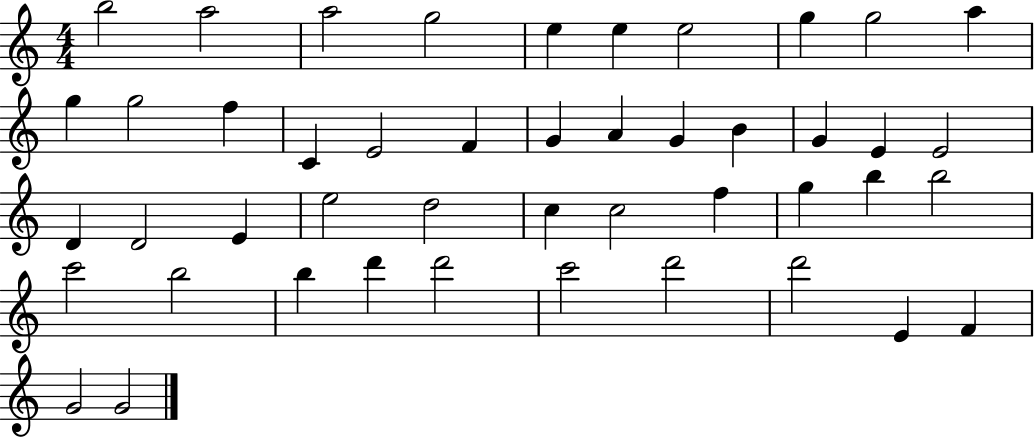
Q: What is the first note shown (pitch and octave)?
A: B5